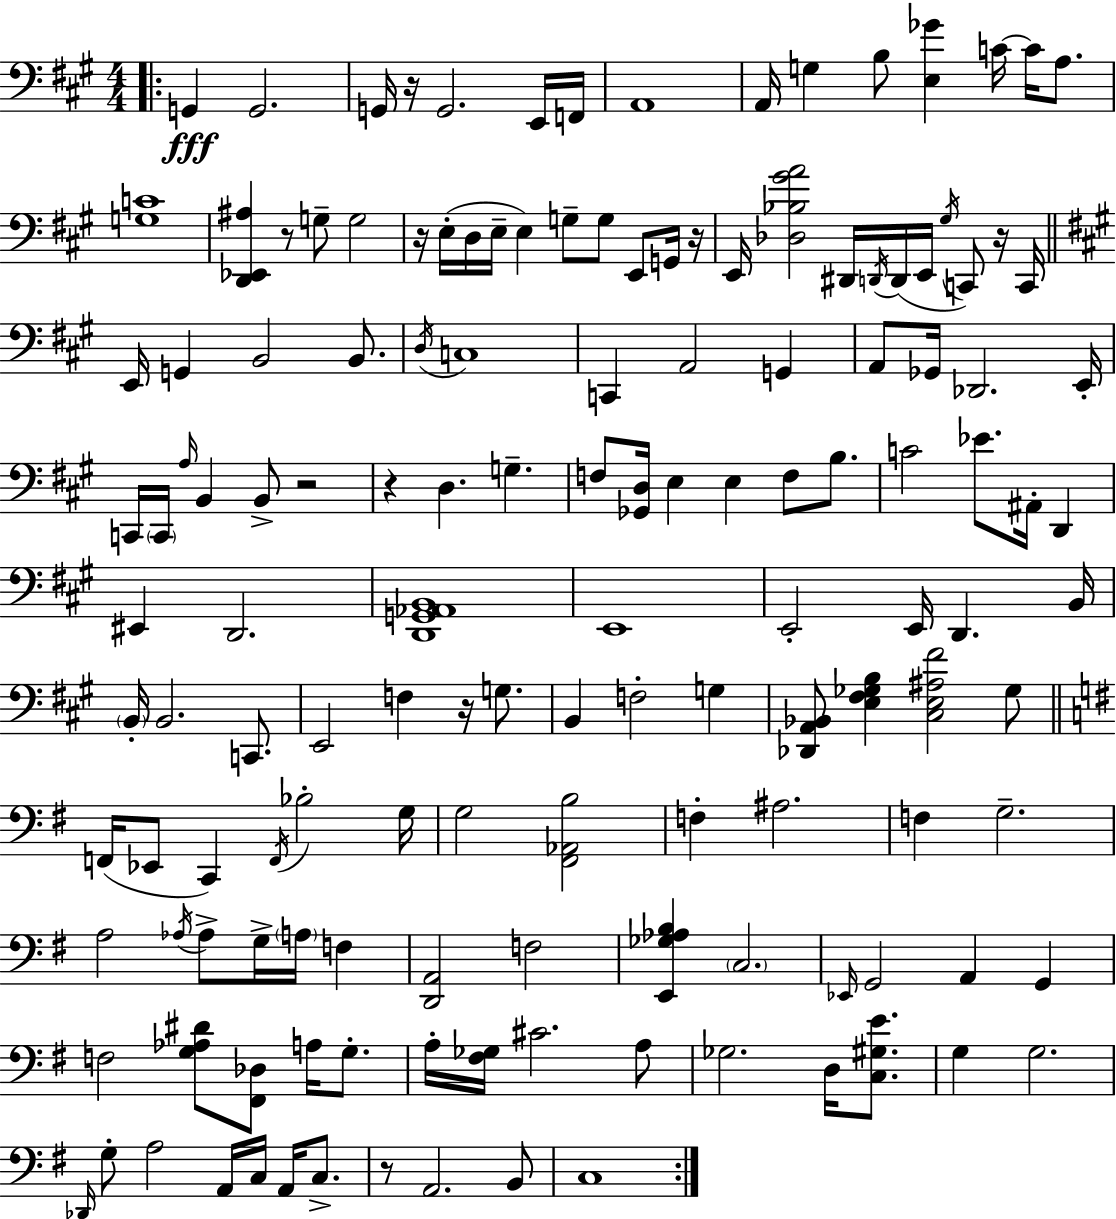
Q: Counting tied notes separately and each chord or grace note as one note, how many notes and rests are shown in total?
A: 145